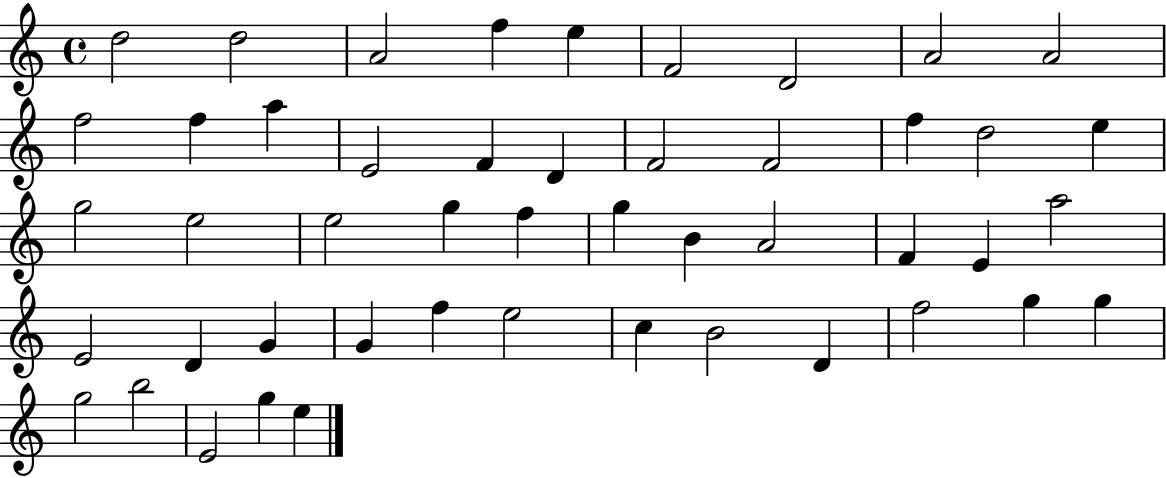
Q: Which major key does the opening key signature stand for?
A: C major